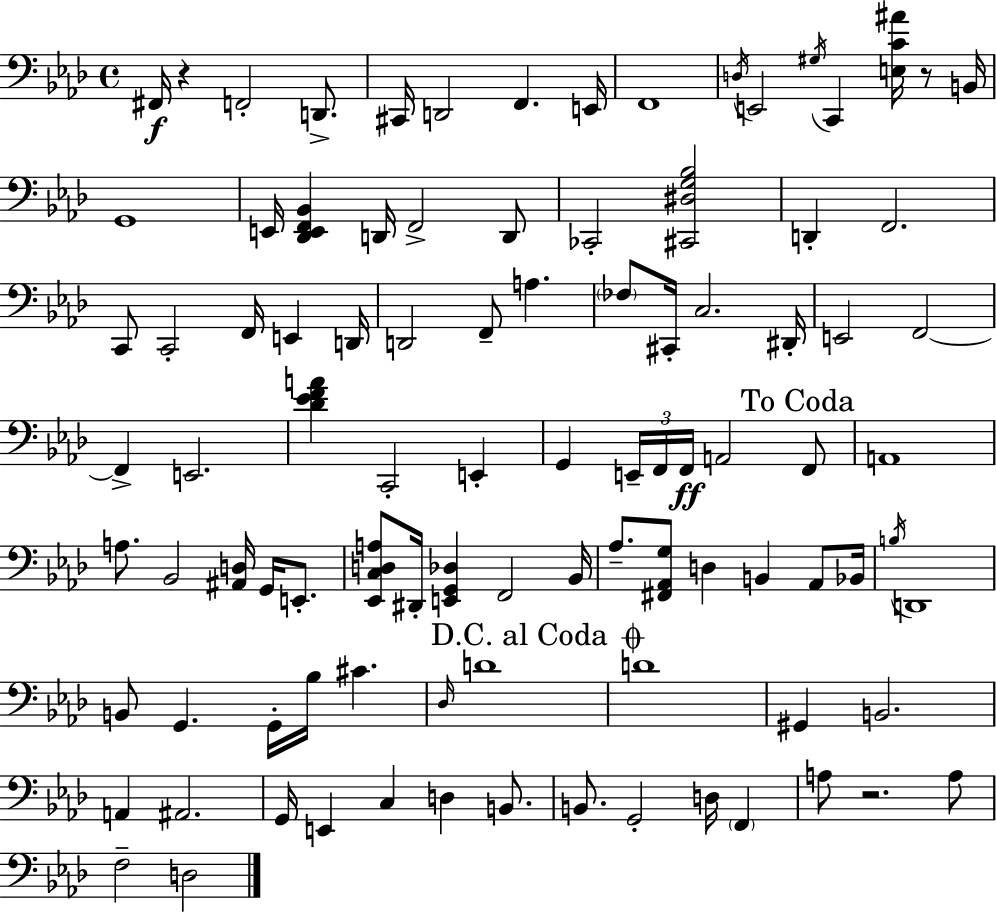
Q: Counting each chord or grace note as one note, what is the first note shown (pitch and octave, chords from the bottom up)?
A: F#2